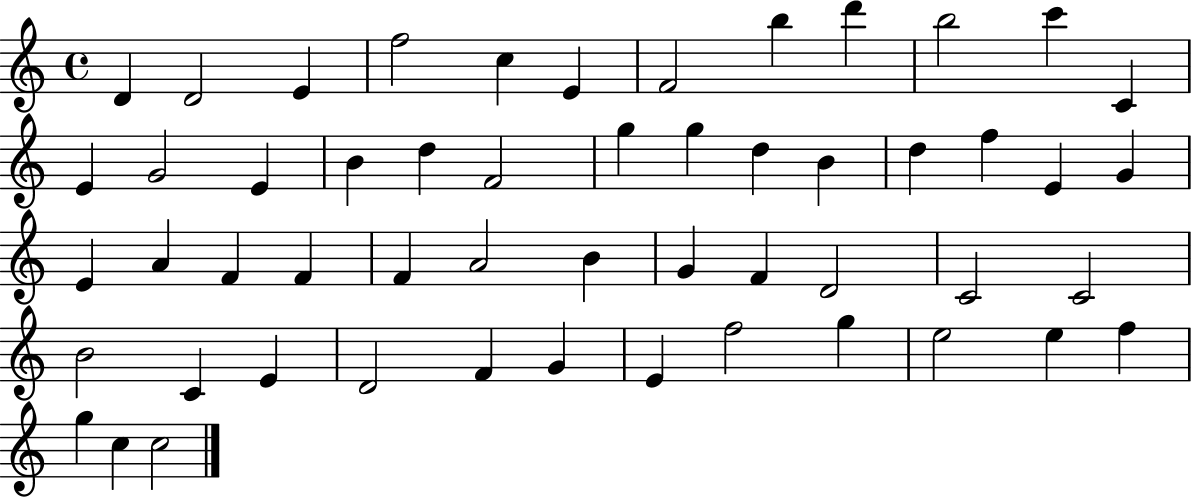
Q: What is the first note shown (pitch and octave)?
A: D4